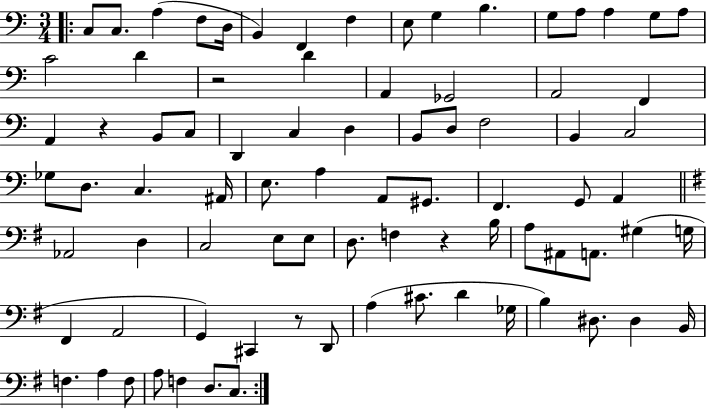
{
  \clef bass
  \numericTimeSignature
  \time 3/4
  \key c \major
  \repeat volta 2 { \bar ".|:" c8 c8. a4( f8 d16 | b,4) f,4 f4 | e8 g4 b4. | g8 a8 a4 g8 a8 | \break c'2 d'4 | r2 d'4 | a,4 ges,2 | a,2 f,4 | \break a,4 r4 b,8 c8 | d,4 c4 d4 | b,8 d8 f2 | b,4 c2 | \break ges8 d8. c4. ais,16 | e8. a4 a,8 gis,8. | f,4. g,8 a,4 | \bar "||" \break \key e \minor aes,2 d4 | c2 e8 e8 | d8. f4 r4 b16 | a8 ais,8 a,8. gis4( g16 | \break fis,4 a,2 | g,4) cis,4 r8 d,8 | a4( cis'8. d'4 ges16 | b4) dis8. dis4 b,16 | \break f4. a4 f8 | a8 f4 d8. c8. | }
}